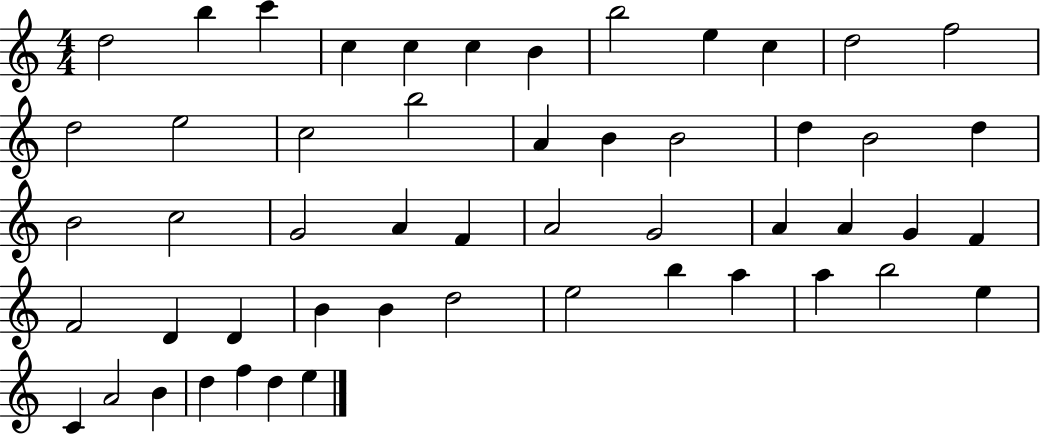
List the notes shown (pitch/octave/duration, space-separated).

D5/h B5/q C6/q C5/q C5/q C5/q B4/q B5/h E5/q C5/q D5/h F5/h D5/h E5/h C5/h B5/h A4/q B4/q B4/h D5/q B4/h D5/q B4/h C5/h G4/h A4/q F4/q A4/h G4/h A4/q A4/q G4/q F4/q F4/h D4/q D4/q B4/q B4/q D5/h E5/h B5/q A5/q A5/q B5/h E5/q C4/q A4/h B4/q D5/q F5/q D5/q E5/q